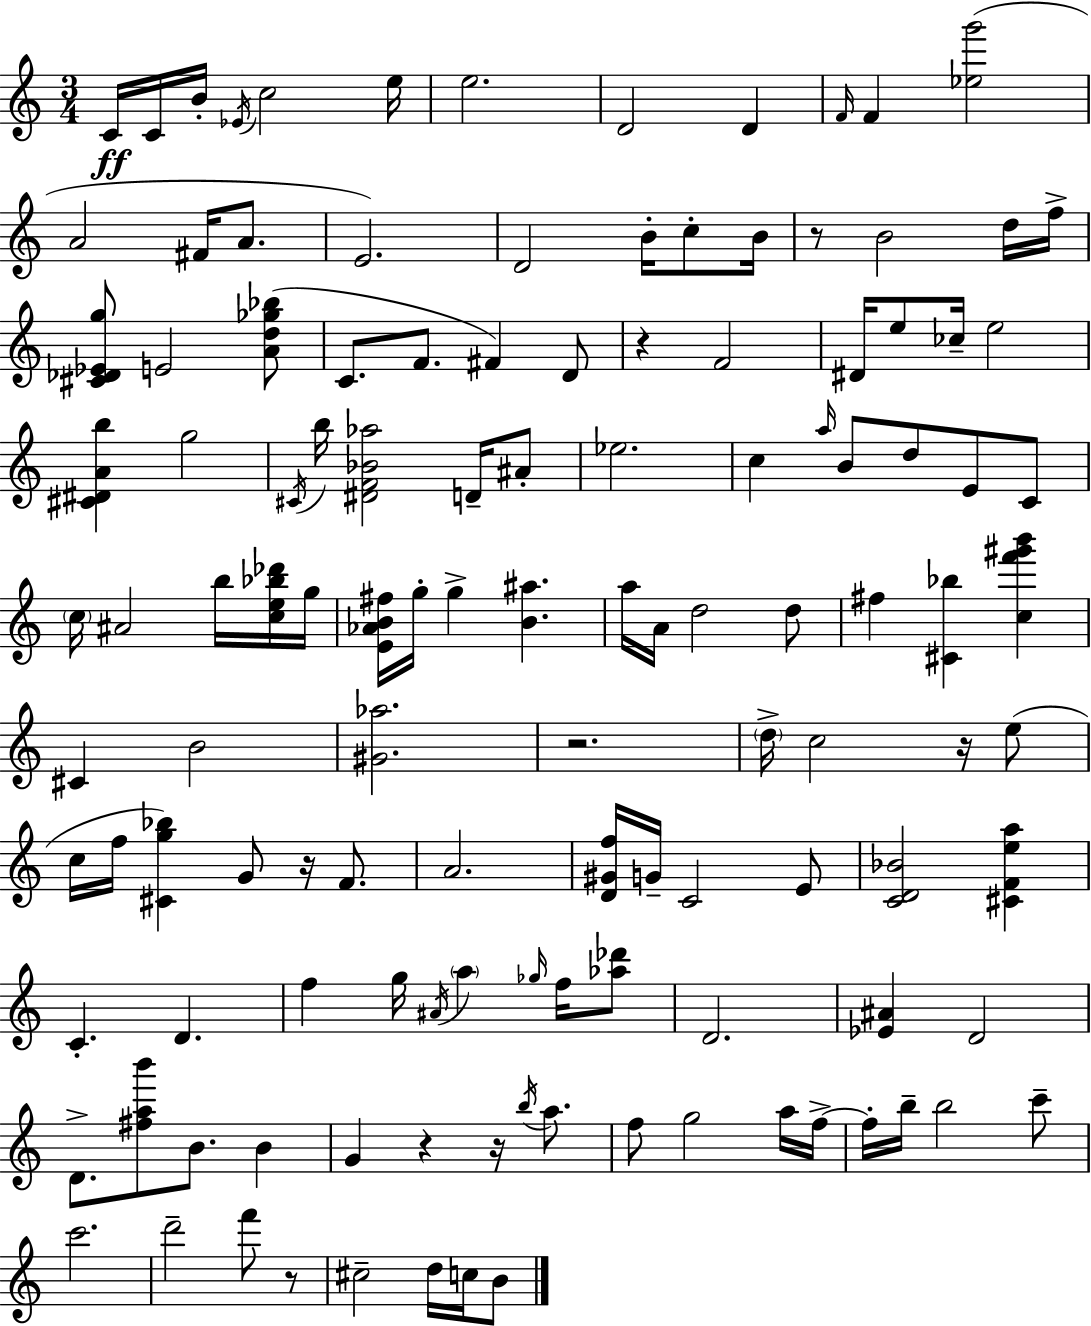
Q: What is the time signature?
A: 3/4